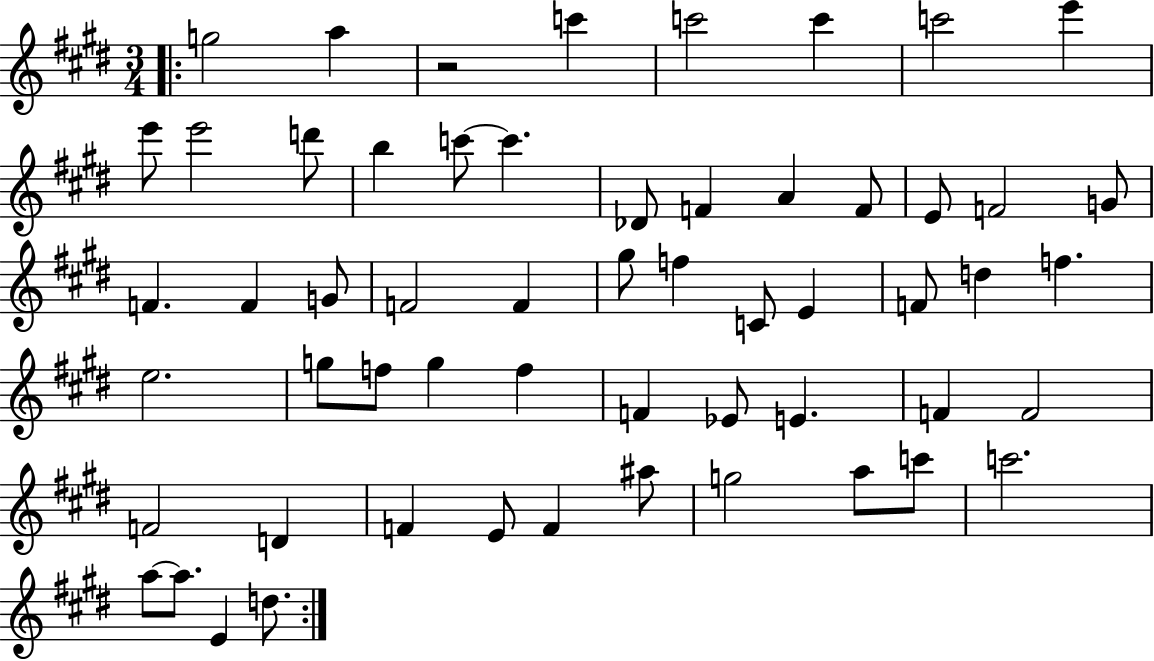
{
  \clef treble
  \numericTimeSignature
  \time 3/4
  \key e \major
  \repeat volta 2 { \bar ".|:" g''2 a''4 | r2 c'''4 | c'''2 c'''4 | c'''2 e'''4 | \break e'''8 e'''2 d'''8 | b''4 c'''8~ c'''4. | des'8 f'4 a'4 f'8 | e'8 f'2 g'8 | \break f'4. f'4 g'8 | f'2 f'4 | gis''8 f''4 c'8 e'4 | f'8 d''4 f''4. | \break e''2. | g''8 f''8 g''4 f''4 | f'4 ees'8 e'4. | f'4 f'2 | \break f'2 d'4 | f'4 e'8 f'4 ais''8 | g''2 a''8 c'''8 | c'''2. | \break a''8~ a''8. e'4 d''8. | }
}